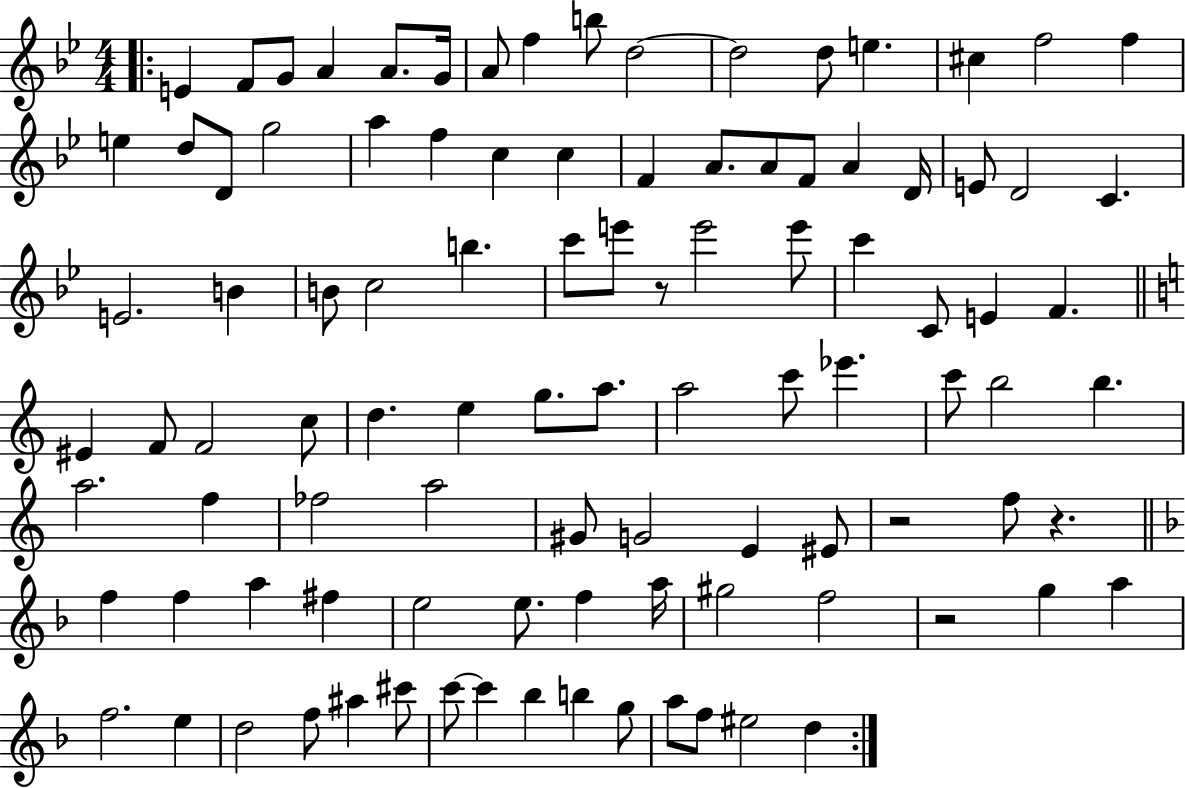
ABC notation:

X:1
T:
M:4/4
L:1/8
K:Bb
|: =E2 F G A2 A3/2 G/2 | A f2 =b d4- | d4 d =e3 | ^c2 f4 f2 |
=e2 d D g4 | a2 f2 c2 c2 | F2 A3/2 A F A2 D/2 | =E D4 C3 |
=E6 =B2 | =B c4 =b3 | c' =e' z =e'4 =e' | c'2 C =E2 F3 ||
K:C
^E2 F F4 c | d3 e2 g3/2 a3/2 | a4 c' _e'3 | c' b4 b3 |
a6 f2 | _f4 a4 | ^G =G4 E2 ^E | z4 f z3 ||
K:F
f2 f2 a2 ^f2 | e4 e3/2 f2 a/2 | ^g4 f4 | z4 g2 a2 |
f6 e2 | d4 f ^a2 ^c' | c'- c'2 b2 =b2 g | a f ^e4 d2 :|